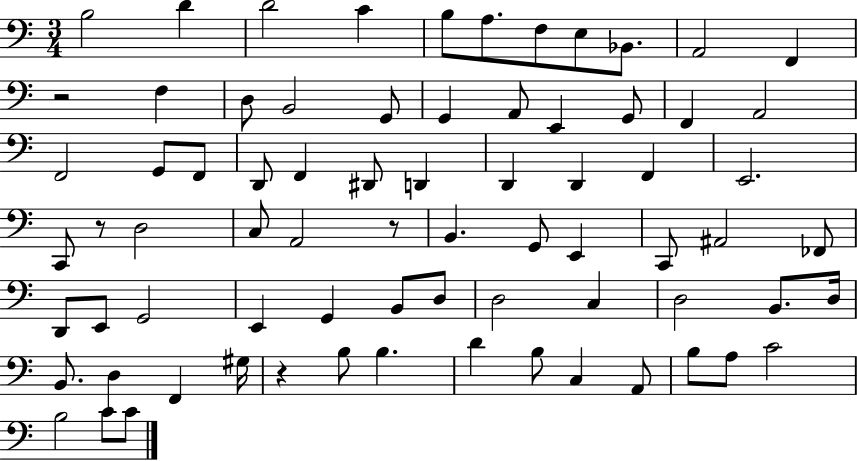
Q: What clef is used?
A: bass